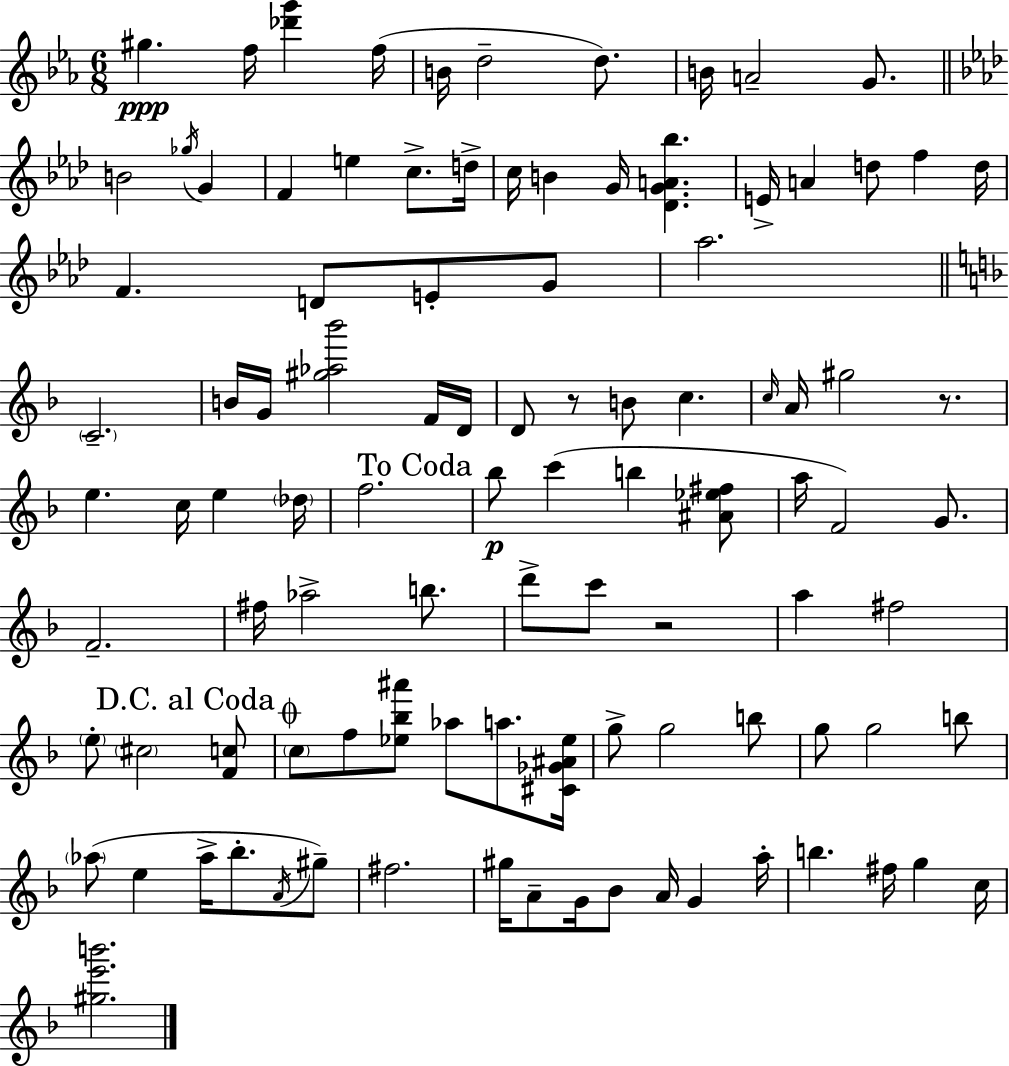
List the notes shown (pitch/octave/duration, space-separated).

G#5/q. F5/s [Db6,G6]/q F5/s B4/s D5/h D5/e. B4/s A4/h G4/e. B4/h {Gb5/s} G4/q F4/q E5/q C5/e. D5/s C5/s B4/q G4/s [Db4,G4,A4,Bb5]/q. E4/s A4/q D5/e F5/q D5/s F4/q. D4/e E4/e G4/e Ab5/h. C4/h. B4/s G4/s [G#5,Ab5,Bb6]/h F4/s D4/s D4/e R/e B4/e C5/q. {C5/s} A4/s G#5/h R/e. E5/q. C5/s E5/q Db5/s F5/h. Bb5/e C6/q B5/q [A#4,Eb5,F#5]/e A5/s F4/h G4/e. F4/h. F#5/s Ab5/h B5/e. D6/e C6/e R/h A5/q F#5/h E5/e C#5/h [F4,C5]/e C5/e F5/e [Eb5,Bb5,A#6]/e Ab5/e A5/e. [C#4,Gb4,A#4,Eb5]/s G5/e G5/h B5/e G5/e G5/h B5/e Ab5/e E5/q Ab5/s Bb5/e. {A4/s} G#5/e F#5/h. G#5/s A4/e G4/s Bb4/e A4/s G4/q A5/s B5/q. F#5/s G5/q C5/s [G#5,E6,B6]/h.